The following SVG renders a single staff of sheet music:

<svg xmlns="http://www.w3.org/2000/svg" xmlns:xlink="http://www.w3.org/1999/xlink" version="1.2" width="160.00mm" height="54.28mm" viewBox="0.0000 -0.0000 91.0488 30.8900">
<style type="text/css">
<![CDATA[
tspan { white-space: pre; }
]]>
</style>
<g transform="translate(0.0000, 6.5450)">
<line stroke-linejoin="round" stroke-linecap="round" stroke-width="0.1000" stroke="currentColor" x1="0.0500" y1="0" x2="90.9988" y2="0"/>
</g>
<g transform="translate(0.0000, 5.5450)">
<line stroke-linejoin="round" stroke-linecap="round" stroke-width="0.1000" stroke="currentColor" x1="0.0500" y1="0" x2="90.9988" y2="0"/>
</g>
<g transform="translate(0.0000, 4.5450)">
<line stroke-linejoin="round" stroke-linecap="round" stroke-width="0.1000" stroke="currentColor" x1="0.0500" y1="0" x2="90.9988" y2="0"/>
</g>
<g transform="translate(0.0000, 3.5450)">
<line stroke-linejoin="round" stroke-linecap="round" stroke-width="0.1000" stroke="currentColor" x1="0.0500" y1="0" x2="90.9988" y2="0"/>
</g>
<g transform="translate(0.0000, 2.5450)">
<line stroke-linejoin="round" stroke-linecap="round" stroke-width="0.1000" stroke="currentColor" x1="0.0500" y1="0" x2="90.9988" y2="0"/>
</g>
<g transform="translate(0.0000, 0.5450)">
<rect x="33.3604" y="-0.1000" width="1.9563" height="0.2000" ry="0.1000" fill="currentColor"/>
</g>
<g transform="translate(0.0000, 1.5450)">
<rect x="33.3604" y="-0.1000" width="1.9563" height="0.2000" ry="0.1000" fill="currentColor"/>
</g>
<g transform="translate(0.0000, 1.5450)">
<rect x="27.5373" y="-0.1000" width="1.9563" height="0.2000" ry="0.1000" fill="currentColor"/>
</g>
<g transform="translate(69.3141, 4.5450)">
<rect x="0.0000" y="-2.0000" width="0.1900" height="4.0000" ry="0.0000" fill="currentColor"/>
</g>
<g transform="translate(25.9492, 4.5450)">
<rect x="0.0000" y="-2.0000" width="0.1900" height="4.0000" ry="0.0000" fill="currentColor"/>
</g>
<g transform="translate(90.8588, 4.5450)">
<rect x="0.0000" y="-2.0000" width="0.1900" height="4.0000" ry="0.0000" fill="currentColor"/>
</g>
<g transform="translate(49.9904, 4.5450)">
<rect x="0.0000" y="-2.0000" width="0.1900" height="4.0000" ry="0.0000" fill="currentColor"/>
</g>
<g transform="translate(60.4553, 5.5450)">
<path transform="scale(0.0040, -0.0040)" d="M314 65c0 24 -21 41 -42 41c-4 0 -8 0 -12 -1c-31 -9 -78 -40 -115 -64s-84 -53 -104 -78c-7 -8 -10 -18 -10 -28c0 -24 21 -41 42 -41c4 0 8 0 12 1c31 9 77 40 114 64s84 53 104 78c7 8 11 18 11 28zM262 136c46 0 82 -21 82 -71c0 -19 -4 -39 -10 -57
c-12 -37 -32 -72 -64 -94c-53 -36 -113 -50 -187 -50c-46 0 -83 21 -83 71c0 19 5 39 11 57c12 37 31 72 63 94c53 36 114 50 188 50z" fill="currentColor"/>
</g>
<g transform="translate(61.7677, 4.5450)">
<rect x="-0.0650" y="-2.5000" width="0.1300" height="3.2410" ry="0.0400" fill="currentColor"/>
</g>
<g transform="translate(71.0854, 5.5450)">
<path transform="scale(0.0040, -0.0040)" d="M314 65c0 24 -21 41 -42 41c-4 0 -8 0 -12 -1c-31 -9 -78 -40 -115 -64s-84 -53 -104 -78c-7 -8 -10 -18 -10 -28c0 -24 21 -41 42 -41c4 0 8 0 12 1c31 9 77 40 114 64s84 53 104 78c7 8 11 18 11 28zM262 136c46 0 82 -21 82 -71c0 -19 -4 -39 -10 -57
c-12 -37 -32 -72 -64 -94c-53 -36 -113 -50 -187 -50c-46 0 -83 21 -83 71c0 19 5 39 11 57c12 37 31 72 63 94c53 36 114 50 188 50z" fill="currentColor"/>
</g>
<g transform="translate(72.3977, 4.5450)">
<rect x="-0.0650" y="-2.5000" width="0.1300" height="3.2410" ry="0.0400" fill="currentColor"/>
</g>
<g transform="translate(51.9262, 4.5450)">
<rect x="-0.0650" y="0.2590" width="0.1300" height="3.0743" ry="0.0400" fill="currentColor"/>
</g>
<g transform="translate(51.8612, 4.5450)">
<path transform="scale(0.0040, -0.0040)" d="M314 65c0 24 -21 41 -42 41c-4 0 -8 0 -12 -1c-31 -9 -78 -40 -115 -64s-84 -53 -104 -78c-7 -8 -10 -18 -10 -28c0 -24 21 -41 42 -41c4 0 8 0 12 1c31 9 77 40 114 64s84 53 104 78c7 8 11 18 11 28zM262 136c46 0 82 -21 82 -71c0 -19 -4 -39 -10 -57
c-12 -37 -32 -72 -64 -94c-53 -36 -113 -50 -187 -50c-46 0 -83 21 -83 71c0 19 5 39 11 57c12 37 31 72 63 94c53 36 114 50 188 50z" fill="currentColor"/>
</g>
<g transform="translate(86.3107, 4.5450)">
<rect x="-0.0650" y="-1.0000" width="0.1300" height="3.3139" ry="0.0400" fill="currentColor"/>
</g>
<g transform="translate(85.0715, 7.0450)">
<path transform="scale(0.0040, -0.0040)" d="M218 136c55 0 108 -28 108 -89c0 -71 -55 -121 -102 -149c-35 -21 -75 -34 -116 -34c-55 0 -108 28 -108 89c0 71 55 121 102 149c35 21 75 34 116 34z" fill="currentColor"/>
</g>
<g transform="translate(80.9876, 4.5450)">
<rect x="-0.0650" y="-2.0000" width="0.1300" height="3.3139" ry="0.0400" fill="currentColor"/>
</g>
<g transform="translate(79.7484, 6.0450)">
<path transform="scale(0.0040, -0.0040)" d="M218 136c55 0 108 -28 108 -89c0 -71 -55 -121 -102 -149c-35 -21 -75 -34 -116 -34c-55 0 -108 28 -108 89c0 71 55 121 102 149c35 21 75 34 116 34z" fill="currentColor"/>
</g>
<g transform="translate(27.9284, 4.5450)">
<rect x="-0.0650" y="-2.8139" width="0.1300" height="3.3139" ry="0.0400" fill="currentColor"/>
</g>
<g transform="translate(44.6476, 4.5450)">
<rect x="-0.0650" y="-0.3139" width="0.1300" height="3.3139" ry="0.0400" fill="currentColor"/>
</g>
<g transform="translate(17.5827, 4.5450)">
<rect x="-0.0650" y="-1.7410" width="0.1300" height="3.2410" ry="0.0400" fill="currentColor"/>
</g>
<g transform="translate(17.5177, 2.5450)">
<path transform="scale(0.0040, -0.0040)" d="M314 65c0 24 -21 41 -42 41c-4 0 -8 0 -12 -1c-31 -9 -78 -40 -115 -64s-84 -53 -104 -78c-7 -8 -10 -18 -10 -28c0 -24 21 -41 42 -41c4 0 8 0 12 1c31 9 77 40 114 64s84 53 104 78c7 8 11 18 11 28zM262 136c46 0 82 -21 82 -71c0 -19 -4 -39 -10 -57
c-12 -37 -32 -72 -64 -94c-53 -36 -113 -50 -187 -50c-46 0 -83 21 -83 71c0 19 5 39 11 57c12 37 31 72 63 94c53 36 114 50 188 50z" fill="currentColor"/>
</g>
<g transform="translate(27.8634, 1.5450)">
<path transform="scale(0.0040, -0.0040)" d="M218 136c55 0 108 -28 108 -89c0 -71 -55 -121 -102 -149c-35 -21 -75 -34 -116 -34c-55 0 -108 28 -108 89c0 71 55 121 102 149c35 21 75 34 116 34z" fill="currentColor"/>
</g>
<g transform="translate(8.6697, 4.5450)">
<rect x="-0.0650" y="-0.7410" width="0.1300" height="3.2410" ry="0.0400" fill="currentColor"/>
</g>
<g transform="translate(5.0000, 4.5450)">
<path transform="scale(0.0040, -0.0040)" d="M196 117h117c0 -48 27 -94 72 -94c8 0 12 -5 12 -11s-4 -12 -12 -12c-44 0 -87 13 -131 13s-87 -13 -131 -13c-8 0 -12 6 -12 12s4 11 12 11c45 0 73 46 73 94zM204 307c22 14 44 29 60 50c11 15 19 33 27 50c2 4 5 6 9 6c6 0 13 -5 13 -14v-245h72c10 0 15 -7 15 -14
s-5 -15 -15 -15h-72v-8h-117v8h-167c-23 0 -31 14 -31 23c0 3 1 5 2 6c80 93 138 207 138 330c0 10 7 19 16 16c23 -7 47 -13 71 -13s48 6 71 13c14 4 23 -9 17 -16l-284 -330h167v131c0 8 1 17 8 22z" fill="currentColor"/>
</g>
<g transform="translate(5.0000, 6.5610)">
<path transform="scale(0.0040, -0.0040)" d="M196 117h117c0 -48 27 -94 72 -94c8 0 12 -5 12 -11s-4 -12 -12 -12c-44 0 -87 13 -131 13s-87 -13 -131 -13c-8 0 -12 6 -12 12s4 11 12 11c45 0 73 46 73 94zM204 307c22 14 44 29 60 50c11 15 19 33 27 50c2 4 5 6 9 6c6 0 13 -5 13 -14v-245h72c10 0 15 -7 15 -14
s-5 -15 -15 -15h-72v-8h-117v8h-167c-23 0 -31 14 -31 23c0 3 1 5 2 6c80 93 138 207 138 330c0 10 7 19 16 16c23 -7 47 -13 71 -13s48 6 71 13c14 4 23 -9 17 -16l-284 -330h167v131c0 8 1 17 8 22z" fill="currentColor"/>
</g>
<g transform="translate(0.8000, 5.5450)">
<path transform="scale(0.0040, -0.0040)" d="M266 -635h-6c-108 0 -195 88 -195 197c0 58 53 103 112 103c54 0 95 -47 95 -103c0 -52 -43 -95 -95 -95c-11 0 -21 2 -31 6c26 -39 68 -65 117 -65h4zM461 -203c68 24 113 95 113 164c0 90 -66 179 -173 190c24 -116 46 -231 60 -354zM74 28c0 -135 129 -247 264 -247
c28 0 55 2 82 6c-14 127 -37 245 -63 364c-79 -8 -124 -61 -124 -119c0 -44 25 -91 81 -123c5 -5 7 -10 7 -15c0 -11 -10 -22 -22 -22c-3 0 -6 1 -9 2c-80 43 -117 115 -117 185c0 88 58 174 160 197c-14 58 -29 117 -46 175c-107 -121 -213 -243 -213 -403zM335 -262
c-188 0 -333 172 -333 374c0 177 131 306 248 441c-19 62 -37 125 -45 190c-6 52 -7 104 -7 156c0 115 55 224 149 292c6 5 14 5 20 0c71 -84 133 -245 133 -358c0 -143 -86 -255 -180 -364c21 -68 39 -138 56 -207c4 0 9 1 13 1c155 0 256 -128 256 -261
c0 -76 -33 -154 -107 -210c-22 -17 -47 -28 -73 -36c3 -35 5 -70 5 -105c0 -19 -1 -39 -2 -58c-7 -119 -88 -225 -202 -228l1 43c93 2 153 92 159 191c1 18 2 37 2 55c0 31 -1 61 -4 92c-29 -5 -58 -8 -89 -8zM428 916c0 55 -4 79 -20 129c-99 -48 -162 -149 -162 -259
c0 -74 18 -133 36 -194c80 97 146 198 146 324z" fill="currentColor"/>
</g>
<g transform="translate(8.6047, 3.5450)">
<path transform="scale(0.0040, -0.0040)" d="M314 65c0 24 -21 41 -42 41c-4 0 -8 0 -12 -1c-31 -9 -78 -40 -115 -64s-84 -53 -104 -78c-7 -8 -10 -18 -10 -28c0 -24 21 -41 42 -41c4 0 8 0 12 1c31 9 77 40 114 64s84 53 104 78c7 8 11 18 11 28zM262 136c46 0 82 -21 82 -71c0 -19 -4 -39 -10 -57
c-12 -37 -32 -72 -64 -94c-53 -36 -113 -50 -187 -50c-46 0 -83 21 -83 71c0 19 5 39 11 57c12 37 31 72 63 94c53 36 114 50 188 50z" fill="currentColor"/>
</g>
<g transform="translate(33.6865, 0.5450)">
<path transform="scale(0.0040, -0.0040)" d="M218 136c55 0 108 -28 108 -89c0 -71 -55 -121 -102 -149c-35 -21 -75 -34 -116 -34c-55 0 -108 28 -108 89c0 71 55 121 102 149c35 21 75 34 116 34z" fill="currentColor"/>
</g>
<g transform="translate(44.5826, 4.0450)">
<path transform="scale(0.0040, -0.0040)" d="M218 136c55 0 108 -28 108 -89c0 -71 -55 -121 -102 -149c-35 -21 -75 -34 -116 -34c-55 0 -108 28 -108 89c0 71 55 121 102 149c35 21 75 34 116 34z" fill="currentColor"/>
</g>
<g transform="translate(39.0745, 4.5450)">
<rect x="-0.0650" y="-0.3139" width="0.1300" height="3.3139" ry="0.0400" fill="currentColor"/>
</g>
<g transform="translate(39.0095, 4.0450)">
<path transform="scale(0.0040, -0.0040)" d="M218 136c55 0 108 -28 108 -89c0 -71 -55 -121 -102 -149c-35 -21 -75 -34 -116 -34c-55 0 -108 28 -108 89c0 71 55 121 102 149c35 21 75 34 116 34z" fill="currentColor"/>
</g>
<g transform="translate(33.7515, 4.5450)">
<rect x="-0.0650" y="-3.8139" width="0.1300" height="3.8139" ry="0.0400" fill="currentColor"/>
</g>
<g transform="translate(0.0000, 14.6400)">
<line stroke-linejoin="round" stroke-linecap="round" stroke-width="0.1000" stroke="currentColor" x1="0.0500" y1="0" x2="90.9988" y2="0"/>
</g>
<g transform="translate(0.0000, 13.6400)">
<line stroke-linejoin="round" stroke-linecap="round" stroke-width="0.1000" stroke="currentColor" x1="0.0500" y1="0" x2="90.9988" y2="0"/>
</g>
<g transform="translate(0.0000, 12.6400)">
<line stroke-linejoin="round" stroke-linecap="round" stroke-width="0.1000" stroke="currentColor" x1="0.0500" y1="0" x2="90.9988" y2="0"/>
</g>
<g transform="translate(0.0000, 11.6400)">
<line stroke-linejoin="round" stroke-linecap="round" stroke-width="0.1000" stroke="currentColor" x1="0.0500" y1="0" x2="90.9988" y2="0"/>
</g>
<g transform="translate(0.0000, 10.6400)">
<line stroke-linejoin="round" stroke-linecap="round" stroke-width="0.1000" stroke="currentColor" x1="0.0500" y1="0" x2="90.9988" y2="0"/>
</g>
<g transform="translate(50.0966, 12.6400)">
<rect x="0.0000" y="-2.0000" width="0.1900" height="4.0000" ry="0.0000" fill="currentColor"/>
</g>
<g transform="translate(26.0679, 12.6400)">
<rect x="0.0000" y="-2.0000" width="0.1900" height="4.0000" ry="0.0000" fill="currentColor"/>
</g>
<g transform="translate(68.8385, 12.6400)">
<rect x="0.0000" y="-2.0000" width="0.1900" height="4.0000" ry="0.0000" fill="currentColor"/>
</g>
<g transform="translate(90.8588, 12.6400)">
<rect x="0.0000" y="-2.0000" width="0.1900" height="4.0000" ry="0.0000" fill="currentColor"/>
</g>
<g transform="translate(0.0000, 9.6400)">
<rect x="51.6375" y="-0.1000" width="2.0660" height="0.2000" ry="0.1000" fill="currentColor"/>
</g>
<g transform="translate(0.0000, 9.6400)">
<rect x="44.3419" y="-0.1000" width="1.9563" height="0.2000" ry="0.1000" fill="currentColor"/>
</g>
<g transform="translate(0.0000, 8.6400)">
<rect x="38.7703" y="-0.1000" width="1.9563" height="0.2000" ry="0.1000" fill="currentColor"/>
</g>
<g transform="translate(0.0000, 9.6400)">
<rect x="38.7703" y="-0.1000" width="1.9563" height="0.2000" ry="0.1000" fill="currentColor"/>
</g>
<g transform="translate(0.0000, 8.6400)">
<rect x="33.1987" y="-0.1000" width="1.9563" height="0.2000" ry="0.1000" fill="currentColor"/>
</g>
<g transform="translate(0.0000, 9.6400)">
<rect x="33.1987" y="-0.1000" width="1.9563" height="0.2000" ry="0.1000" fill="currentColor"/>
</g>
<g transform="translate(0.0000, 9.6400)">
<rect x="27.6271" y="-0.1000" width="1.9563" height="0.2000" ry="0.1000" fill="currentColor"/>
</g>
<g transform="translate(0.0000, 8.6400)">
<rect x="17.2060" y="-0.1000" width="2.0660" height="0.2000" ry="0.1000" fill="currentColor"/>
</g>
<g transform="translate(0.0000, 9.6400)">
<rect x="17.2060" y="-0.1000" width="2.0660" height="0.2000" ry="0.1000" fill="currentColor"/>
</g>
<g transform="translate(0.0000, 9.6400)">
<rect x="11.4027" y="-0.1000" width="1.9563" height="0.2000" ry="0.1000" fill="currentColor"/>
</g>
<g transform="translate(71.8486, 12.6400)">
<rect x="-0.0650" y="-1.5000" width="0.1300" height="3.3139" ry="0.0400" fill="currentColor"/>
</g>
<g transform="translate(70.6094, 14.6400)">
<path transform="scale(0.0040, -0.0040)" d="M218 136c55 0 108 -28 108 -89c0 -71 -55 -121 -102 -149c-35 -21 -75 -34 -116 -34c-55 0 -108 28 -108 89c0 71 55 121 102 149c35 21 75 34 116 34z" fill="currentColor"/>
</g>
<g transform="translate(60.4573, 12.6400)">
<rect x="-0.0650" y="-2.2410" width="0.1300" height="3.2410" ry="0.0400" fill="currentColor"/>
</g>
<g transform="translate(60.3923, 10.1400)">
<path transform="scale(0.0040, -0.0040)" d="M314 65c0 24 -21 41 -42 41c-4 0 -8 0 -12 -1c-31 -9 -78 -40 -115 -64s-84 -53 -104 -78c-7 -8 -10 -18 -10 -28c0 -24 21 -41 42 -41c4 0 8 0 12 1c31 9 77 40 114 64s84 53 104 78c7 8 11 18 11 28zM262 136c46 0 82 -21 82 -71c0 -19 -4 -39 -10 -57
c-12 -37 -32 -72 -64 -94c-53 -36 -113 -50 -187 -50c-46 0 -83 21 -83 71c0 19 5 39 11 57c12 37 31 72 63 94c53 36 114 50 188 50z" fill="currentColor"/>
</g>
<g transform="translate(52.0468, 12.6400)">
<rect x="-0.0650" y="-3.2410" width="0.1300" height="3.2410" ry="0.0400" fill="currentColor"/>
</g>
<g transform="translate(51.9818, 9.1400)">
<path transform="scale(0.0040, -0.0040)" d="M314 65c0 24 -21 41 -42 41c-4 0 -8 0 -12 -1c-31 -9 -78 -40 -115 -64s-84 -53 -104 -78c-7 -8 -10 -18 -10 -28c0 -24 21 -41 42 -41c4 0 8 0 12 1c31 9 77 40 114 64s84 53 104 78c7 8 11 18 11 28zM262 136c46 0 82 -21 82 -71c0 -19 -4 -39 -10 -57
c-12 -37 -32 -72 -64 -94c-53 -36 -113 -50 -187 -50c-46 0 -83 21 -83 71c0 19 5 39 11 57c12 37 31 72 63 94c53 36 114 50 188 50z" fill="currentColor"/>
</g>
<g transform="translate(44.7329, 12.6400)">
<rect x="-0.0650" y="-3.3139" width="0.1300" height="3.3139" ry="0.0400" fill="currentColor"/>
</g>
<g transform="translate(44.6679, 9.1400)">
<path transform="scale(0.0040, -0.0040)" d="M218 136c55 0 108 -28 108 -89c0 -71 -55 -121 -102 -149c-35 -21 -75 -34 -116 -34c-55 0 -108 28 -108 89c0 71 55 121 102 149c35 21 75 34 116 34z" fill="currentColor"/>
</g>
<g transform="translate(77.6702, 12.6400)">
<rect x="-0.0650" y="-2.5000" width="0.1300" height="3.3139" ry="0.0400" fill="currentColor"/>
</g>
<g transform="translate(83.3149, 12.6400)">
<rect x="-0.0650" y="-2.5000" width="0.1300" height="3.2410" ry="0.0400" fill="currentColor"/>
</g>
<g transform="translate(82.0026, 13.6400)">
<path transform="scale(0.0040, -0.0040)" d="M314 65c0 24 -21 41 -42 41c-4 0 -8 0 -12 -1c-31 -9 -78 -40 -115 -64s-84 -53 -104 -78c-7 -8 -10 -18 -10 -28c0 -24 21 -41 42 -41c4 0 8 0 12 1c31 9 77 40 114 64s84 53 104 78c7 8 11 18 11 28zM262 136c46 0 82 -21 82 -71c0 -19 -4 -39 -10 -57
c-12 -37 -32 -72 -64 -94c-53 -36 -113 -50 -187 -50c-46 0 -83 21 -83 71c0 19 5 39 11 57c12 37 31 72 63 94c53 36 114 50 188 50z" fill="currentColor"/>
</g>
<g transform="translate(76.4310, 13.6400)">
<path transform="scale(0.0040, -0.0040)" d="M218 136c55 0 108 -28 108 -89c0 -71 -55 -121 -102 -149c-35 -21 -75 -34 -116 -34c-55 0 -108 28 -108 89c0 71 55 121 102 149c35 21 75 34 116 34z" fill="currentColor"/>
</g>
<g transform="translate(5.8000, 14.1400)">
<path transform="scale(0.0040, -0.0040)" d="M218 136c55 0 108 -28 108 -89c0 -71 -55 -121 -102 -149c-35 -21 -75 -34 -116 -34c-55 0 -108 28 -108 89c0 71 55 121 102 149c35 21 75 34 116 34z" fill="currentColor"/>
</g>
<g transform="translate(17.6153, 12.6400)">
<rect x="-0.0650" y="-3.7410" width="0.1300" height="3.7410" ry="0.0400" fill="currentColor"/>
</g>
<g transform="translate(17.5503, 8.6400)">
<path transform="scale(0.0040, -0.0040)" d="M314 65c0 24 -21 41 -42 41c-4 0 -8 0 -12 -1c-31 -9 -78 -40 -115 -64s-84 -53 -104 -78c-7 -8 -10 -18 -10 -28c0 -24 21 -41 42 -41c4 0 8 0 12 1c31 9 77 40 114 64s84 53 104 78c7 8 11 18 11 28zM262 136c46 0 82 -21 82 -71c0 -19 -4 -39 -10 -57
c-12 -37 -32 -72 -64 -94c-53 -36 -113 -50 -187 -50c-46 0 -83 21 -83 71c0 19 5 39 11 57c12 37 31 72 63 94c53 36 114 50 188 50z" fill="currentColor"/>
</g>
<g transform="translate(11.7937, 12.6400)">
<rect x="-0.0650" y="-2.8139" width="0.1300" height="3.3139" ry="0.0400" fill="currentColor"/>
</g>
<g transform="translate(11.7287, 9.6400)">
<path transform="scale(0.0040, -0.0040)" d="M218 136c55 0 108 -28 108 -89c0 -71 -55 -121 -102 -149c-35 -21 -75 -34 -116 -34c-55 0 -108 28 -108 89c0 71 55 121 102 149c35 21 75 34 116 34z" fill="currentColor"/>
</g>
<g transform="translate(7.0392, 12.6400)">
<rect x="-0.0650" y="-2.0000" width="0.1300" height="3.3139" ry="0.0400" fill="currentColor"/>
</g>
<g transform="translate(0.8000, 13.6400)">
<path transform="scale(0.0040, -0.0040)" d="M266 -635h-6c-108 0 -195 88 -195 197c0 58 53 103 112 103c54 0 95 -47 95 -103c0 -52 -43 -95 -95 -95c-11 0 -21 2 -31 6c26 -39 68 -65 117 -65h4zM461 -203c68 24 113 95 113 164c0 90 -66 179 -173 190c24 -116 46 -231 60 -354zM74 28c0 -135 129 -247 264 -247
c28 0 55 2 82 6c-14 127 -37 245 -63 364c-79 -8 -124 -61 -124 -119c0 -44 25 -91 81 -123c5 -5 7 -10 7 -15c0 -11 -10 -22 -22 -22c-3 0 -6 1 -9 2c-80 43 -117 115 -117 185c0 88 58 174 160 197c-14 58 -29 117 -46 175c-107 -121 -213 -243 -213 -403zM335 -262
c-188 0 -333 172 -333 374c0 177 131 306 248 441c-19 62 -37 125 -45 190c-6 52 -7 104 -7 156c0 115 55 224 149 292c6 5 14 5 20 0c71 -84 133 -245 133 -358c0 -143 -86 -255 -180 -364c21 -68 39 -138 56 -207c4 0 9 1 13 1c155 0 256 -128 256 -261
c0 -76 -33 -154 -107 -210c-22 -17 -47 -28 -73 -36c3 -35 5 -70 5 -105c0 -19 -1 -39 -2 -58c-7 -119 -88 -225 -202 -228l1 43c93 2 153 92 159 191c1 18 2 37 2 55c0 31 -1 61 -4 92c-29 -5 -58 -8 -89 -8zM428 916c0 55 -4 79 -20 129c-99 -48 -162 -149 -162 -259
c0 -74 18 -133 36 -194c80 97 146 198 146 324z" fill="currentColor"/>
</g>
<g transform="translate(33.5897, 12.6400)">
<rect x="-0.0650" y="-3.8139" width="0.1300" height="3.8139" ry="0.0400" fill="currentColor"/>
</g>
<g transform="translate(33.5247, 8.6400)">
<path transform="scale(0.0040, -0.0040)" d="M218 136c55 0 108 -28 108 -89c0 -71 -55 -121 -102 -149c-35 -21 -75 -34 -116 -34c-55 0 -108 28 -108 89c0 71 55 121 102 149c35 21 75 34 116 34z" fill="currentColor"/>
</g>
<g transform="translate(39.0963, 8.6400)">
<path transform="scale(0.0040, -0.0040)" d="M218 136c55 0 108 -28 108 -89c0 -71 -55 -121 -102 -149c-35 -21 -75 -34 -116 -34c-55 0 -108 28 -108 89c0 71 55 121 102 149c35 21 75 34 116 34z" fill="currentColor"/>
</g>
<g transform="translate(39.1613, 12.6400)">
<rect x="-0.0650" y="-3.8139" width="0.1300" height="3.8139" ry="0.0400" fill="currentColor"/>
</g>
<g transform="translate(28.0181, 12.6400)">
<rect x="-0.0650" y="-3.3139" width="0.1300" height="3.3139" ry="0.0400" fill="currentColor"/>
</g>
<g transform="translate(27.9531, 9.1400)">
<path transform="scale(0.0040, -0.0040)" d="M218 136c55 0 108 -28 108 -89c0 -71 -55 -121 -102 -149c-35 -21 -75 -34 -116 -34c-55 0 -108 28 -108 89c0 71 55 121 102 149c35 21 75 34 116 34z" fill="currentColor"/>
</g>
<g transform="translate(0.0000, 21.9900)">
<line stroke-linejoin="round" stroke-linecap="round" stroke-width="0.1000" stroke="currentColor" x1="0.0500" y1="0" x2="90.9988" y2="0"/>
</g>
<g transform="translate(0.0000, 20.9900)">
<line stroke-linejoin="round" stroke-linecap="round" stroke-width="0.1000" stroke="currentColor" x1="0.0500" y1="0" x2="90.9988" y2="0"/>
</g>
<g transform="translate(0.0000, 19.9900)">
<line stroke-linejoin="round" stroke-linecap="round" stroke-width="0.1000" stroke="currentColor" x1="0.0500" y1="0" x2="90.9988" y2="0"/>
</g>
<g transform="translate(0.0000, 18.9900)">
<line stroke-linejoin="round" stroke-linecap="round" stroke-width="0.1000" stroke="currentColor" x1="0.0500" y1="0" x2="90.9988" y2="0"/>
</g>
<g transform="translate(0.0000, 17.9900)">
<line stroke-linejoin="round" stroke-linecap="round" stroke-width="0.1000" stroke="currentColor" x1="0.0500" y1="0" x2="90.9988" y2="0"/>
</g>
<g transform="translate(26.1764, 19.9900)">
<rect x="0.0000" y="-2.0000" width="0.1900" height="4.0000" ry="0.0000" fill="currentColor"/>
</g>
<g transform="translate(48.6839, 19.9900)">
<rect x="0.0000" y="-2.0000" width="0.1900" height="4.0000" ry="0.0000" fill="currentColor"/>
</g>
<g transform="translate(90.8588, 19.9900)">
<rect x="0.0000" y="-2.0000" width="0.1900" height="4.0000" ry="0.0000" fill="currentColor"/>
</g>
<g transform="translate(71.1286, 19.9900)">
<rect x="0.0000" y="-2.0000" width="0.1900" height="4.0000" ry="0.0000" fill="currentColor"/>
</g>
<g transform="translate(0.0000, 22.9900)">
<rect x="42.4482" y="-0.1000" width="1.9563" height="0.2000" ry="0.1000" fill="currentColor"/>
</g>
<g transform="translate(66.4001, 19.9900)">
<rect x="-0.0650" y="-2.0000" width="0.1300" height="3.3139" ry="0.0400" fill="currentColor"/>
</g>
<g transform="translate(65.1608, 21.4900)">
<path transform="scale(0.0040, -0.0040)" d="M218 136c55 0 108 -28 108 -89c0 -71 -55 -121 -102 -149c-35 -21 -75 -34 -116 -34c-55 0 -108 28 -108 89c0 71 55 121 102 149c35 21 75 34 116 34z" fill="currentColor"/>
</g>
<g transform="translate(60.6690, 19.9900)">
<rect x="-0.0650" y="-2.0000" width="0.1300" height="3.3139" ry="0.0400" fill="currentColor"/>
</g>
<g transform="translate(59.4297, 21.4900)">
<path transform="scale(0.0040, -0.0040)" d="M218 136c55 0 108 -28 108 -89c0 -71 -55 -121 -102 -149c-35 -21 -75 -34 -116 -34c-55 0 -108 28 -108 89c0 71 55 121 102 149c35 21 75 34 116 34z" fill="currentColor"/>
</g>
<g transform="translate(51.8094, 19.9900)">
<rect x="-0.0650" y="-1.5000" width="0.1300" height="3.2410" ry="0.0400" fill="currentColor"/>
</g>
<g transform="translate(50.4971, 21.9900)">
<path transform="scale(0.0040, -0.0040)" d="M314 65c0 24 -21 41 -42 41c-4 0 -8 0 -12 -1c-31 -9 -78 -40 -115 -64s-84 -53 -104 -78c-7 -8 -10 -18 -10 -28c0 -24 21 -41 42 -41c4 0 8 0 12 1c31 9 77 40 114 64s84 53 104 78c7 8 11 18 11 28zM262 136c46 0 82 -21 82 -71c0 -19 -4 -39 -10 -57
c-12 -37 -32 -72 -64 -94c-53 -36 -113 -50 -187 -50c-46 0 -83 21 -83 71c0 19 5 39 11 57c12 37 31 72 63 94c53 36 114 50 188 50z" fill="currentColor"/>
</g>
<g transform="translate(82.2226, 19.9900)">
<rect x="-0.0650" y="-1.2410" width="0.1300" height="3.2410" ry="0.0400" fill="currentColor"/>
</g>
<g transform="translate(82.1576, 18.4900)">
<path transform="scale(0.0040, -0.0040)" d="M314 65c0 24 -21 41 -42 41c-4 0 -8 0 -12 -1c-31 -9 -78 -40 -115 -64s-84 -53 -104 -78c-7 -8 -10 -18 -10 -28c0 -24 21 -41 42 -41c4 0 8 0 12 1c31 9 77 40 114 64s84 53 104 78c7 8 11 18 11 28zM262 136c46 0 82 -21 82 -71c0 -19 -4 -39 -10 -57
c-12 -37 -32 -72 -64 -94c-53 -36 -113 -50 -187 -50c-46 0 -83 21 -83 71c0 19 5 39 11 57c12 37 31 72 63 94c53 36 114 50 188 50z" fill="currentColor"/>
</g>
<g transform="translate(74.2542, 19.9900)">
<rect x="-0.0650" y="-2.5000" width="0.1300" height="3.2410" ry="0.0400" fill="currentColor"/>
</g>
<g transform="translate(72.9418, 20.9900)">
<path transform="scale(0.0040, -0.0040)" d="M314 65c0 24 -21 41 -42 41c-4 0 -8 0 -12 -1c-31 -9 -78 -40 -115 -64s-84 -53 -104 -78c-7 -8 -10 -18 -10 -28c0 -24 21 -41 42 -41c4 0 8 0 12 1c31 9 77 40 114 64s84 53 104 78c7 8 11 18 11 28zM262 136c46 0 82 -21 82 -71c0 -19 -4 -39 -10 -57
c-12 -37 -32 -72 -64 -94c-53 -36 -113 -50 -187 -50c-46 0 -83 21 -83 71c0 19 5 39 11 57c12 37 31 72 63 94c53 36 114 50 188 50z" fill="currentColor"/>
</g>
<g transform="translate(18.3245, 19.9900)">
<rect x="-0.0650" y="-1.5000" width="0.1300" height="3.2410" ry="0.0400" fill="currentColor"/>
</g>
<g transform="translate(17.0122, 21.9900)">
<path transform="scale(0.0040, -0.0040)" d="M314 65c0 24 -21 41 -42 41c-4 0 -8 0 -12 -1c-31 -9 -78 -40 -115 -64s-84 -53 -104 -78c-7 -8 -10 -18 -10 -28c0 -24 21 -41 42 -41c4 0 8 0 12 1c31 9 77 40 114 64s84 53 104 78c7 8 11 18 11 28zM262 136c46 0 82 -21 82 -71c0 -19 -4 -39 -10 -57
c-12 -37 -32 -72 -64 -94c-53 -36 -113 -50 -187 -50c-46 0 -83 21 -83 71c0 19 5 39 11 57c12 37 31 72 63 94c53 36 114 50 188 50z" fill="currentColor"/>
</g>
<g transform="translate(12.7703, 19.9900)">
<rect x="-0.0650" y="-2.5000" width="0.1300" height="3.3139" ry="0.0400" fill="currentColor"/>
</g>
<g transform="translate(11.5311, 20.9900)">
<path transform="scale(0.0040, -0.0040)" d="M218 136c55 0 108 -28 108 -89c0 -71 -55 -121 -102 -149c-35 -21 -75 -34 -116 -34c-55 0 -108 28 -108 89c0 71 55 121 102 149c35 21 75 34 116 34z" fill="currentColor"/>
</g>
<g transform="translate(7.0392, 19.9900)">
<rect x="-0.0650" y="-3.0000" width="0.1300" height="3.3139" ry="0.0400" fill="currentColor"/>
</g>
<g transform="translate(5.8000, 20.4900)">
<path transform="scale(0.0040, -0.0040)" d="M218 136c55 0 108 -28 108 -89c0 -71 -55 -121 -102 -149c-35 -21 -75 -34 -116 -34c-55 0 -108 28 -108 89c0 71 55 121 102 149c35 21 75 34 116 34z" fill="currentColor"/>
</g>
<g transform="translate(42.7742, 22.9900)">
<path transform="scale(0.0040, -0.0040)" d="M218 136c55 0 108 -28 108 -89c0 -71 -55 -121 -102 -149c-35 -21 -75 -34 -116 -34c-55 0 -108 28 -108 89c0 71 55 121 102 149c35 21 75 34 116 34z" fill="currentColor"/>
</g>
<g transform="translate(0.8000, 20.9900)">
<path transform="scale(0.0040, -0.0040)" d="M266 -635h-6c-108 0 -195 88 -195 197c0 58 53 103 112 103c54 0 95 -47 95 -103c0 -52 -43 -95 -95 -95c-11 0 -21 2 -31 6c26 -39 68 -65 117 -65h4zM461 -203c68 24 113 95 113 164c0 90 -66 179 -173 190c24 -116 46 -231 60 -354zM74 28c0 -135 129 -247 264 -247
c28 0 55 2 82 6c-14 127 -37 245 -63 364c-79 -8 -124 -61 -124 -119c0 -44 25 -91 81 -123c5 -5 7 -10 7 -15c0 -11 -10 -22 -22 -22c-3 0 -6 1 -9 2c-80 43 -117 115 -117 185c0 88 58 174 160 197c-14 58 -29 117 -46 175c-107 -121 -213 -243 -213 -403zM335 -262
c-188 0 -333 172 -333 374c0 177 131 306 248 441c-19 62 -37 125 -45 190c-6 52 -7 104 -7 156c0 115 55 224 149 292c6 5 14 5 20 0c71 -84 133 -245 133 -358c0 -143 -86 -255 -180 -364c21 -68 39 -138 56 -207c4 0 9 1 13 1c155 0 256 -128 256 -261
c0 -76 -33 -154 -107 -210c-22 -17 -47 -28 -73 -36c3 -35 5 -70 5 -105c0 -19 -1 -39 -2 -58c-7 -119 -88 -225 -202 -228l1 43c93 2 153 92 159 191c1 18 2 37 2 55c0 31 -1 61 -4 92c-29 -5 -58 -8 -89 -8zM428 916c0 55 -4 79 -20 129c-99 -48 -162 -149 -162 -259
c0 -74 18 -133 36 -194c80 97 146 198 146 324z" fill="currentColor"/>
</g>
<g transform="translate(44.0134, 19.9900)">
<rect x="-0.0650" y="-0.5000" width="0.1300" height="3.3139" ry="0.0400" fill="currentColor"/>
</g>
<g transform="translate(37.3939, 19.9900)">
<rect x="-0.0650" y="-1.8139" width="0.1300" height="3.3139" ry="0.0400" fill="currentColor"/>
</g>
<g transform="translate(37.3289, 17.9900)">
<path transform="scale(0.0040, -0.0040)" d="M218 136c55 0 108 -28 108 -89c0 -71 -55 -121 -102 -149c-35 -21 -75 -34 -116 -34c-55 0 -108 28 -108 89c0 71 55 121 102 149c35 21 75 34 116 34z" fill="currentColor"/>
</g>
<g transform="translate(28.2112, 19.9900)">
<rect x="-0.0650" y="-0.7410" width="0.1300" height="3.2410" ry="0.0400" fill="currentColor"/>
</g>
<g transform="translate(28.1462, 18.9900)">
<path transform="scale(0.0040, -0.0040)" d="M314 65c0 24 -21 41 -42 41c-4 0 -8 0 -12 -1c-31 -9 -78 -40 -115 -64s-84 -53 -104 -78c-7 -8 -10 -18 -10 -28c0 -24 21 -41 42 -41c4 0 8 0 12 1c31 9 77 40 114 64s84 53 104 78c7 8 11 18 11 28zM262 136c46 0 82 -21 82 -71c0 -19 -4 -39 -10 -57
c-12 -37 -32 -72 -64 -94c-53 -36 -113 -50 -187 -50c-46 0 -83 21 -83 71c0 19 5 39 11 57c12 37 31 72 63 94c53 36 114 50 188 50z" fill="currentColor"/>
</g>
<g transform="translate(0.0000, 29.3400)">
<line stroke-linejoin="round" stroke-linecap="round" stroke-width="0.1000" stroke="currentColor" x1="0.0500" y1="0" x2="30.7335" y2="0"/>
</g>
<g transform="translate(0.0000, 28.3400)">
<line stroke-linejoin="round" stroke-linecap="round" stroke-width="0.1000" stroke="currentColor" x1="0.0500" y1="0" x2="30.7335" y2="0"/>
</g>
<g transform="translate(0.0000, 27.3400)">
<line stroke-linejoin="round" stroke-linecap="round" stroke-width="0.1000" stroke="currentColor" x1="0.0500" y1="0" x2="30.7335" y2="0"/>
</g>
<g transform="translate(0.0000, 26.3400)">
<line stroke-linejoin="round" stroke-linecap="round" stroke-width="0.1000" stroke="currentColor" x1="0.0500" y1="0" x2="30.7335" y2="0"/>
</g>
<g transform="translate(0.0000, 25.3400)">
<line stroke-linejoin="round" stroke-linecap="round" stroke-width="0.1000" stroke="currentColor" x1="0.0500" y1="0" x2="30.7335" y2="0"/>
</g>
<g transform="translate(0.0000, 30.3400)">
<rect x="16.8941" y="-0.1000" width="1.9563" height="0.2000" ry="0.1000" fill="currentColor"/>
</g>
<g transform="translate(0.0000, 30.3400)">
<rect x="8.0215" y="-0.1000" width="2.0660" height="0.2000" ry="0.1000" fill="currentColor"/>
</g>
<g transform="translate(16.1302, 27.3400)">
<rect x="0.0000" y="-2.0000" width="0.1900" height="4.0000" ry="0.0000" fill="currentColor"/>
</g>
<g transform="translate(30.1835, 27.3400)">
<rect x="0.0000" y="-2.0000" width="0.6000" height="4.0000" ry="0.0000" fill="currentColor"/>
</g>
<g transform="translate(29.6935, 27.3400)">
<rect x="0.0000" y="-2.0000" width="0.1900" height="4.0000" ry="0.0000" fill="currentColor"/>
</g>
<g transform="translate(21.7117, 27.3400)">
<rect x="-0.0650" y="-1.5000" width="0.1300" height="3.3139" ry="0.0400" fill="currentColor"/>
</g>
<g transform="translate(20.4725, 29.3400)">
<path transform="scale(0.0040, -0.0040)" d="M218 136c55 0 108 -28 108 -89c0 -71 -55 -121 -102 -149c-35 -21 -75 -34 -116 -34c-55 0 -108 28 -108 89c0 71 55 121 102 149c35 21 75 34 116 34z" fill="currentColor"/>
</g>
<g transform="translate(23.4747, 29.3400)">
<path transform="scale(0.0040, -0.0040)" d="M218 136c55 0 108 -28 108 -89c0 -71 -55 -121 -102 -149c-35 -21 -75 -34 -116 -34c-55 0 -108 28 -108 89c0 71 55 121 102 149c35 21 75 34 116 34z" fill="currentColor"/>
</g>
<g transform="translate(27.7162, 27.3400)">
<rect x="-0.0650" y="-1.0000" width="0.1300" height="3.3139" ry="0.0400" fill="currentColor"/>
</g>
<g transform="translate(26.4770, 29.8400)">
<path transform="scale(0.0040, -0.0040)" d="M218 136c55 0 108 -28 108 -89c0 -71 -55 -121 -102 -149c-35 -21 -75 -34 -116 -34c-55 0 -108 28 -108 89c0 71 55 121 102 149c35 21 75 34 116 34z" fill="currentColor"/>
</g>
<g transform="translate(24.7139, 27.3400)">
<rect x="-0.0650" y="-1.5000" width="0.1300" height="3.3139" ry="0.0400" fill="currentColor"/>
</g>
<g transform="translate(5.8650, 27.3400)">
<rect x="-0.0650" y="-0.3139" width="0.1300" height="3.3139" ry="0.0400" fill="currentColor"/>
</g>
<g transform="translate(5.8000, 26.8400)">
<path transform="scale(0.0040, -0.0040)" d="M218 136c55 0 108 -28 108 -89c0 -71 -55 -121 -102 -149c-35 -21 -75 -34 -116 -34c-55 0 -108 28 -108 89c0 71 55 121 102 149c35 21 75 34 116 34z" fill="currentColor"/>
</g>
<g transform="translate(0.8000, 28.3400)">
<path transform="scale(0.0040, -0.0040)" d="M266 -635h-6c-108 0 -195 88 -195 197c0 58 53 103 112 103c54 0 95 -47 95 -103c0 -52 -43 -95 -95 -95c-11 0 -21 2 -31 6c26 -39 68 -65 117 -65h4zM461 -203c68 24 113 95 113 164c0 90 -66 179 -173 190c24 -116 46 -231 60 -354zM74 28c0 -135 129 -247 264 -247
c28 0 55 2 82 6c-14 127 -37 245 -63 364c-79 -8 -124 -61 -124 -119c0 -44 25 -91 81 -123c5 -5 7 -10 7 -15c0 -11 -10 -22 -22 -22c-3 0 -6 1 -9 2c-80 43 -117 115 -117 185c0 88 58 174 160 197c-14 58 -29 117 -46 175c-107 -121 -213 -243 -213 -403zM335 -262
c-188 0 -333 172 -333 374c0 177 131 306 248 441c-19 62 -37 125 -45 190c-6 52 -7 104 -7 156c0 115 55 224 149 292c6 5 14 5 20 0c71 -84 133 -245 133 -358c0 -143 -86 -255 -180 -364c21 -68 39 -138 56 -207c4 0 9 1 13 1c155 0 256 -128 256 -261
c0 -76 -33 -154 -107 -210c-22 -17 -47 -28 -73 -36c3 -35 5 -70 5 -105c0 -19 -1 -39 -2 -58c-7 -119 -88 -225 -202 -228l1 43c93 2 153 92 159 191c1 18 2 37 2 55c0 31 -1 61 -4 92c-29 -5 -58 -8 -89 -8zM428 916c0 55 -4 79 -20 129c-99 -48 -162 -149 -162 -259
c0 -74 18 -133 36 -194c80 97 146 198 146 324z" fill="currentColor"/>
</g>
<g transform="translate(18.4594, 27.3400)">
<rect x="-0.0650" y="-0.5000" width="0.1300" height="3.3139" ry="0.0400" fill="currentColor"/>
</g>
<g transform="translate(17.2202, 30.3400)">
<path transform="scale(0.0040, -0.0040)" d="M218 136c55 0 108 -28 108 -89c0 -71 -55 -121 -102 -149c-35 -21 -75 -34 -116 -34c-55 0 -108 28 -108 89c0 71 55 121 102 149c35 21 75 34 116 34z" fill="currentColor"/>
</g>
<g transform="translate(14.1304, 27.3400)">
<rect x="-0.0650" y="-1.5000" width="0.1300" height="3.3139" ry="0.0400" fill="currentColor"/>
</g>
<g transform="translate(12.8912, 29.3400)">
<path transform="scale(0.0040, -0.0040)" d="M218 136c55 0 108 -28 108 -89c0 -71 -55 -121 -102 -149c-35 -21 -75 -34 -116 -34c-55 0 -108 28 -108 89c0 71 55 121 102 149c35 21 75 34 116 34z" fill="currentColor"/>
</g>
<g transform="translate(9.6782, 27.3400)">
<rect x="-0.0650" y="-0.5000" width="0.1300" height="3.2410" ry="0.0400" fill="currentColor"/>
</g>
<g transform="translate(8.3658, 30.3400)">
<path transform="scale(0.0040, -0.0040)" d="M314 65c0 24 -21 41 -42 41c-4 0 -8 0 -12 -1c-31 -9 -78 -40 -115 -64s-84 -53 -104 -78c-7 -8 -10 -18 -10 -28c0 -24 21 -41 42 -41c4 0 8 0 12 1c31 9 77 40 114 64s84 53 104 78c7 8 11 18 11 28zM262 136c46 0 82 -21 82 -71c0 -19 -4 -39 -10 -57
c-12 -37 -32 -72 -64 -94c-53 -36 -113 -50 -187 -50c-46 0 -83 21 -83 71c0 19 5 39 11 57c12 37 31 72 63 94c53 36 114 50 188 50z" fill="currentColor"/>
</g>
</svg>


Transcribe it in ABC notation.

X:1
T:
M:4/4
L:1/8
K:C
d4 f4 | a2 c'2 c2 c2 | B4 G4 | G4 F2 D2 |
F2 a2 c'4 | b2 c'2 c'2 b2 | b4 g4 | E2 G2 G4 |
A2 G2 E4 | d4 f2 C2 | E4 F2 F2 | G4 e4 |
c2 C4 E2 | C2 E2 E2 D2 |]